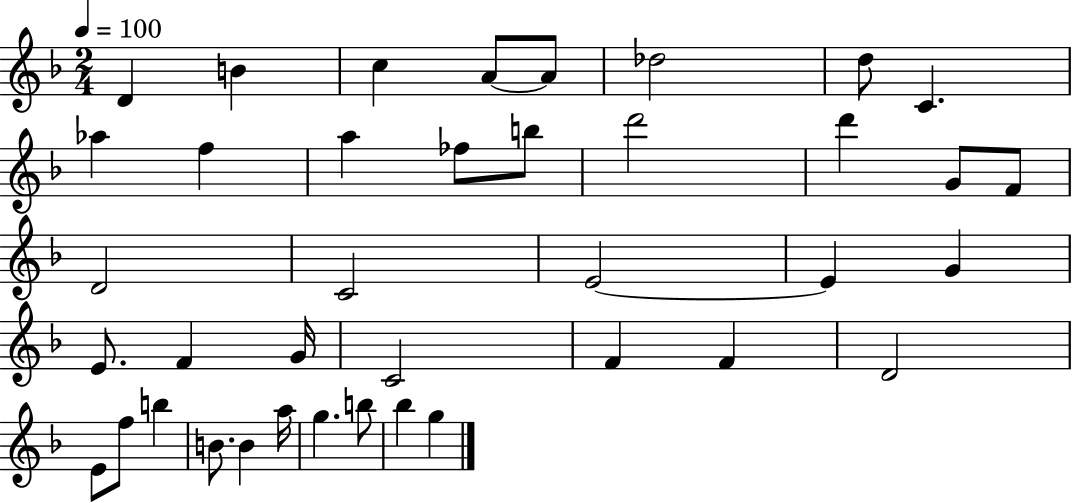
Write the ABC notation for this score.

X:1
T:
M:2/4
L:1/8
Q:1/4=100
K:F
D2 =B2 | c2 A- A | _d4 | d C3 |
_a2 f2 | a2 _f =b | d'4 | d'2 G F |
D4 | C4 | E4- | E2 G2 |
E3/2 F2 G/2 | C4 | F2 F2 | D4 |
E f =b2 | =B3/2 =B2 a/2 | g3 =b | b2 g2 |]